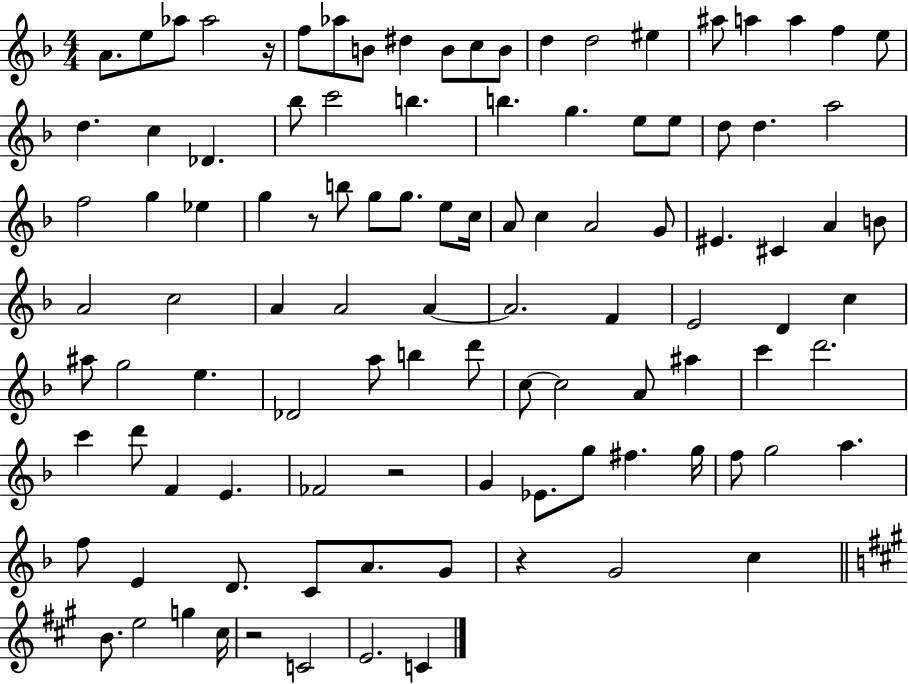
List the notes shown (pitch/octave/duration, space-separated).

A4/e. E5/e Ab5/e Ab5/h R/s F5/e Ab5/e B4/e D#5/q B4/e C5/e B4/e D5/q D5/h E#5/q A#5/e A5/q A5/q F5/q E5/e D5/q. C5/q Db4/q. Bb5/e C6/h B5/q. B5/q. G5/q. E5/e E5/e D5/e D5/q. A5/h F5/h G5/q Eb5/q G5/q R/e B5/e G5/e G5/e. E5/e C5/s A4/e C5/q A4/h G4/e E#4/q. C#4/q A4/q B4/e A4/h C5/h A4/q A4/h A4/q A4/h. F4/q E4/h D4/q C5/q A#5/e G5/h E5/q. Db4/h A5/e B5/q D6/e C5/e C5/h A4/e A#5/q C6/q D6/h. C6/q D6/e F4/q E4/q. Fb4/h R/h G4/q Eb4/e. G5/e F#5/q. G5/s F5/e G5/h A5/q. F5/e E4/q D4/e. C4/e A4/e. G4/e R/q G4/h C5/q B4/e. E5/h G5/q C#5/s R/h C4/h E4/h. C4/q